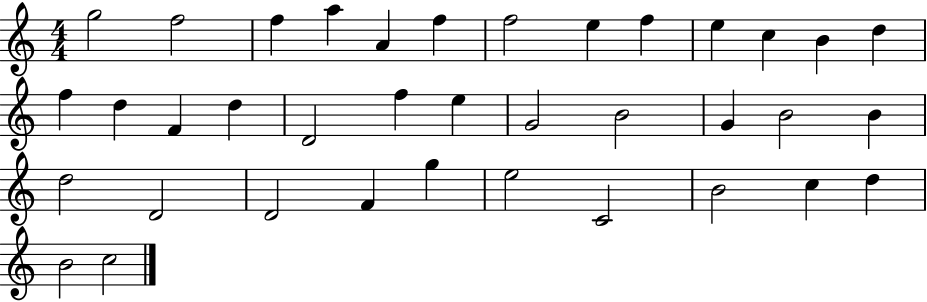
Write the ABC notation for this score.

X:1
T:
M:4/4
L:1/8
K:C
g4 f4 | f2 a2 A2 f2 | f4 e2 f2 | e2 c2 B2 d2 |
f2 d2 F2 d2 | D4 f2 e2 | G4 B4 | G2 B4 B2 |
d4 D4 | D4 F2 g2 | e4 C4 | B4 c2 d2 |
B4 c4 |]